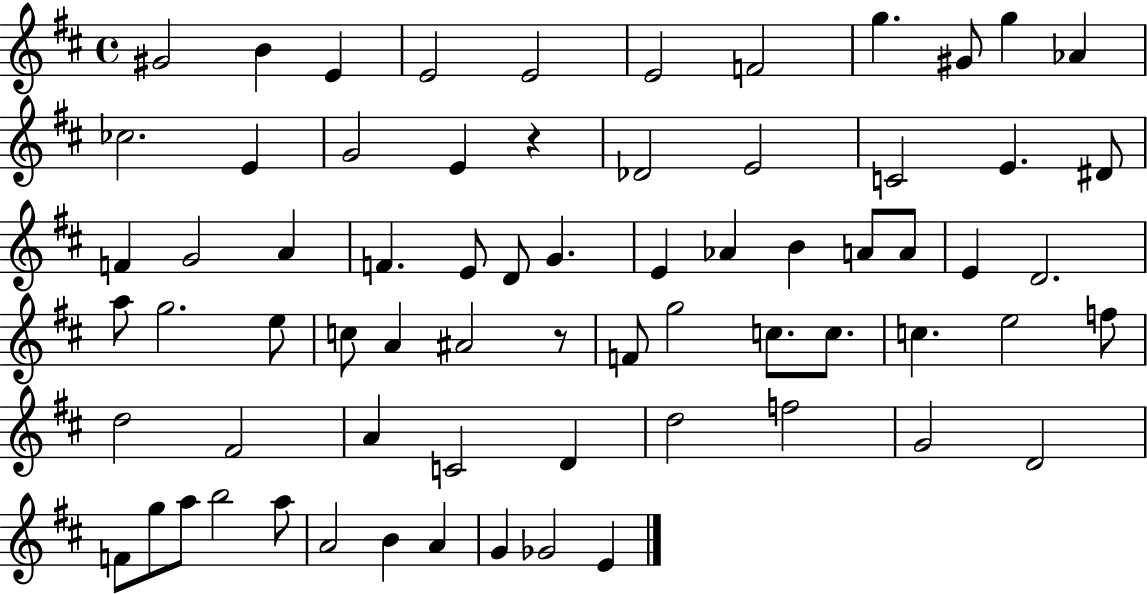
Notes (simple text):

G#4/h B4/q E4/q E4/h E4/h E4/h F4/h G5/q. G#4/e G5/q Ab4/q Cb5/h. E4/q G4/h E4/q R/q Db4/h E4/h C4/h E4/q. D#4/e F4/q G4/h A4/q F4/q. E4/e D4/e G4/q. E4/q Ab4/q B4/q A4/e A4/e E4/q D4/h. A5/e G5/h. E5/e C5/e A4/q A#4/h R/e F4/e G5/h C5/e. C5/e. C5/q. E5/h F5/e D5/h F#4/h A4/q C4/h D4/q D5/h F5/h G4/h D4/h F4/e G5/e A5/e B5/h A5/e A4/h B4/q A4/q G4/q Gb4/h E4/q